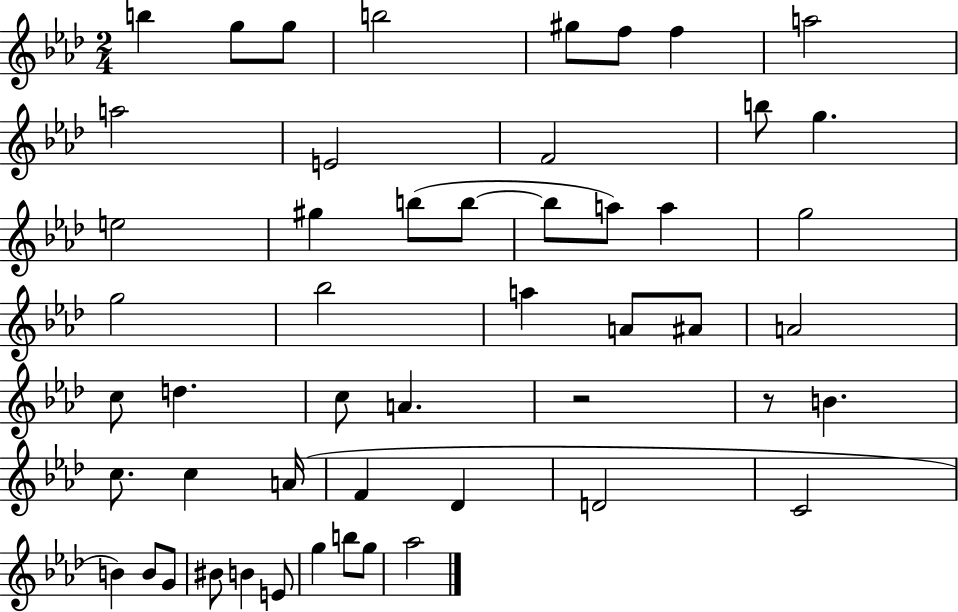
B5/q G5/e G5/e B5/h G#5/e F5/e F5/q A5/h A5/h E4/h F4/h B5/e G5/q. E5/h G#5/q B5/e B5/e B5/e A5/e A5/q G5/h G5/h Bb5/h A5/q A4/e A#4/e A4/h C5/e D5/q. C5/e A4/q. R/h R/e B4/q. C5/e. C5/q A4/s F4/q Db4/q D4/h C4/h B4/q B4/e G4/e B#4/e B4/q E4/e G5/q B5/e G5/e Ab5/h